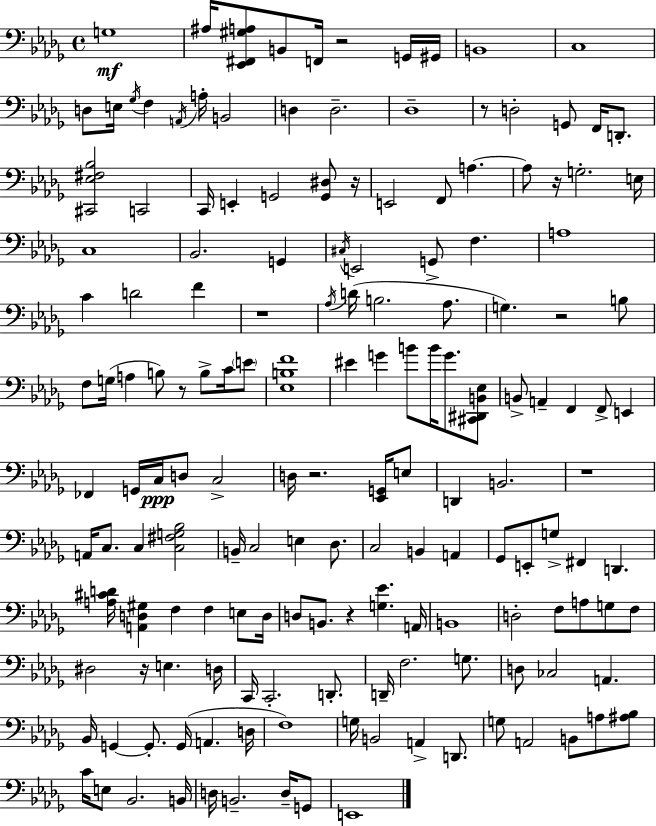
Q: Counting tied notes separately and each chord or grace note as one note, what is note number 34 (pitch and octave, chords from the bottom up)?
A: G3